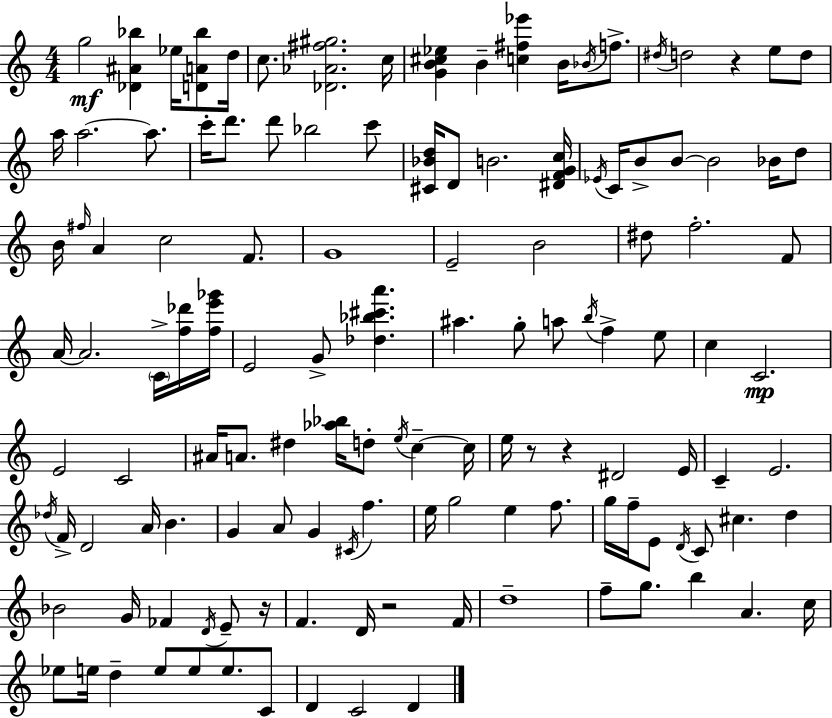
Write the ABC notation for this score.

X:1
T:
M:4/4
L:1/8
K:C
!mf!g4 [_D^A_b]2 _e/2 [=D=A_b] =d/2 | c3/2 [_D_A^f^g]6 c/2 | [GB^c_e]2 !tenuto!B2 [=c^f_e']2 B/2 {/_B/2} !accent!=f3/2 | {/^d/2} =d4 z2 e =d |
a/2 a6- a3/2 | .c'/2 d'3/2 d' _b4 c' | [^C_Bd]/2 D =B6 [^DFG=c]/2 | {/_E/2} C/2 !accent!B B- B4 _B/2 d |
B/2 {^f/2} A2 c4 =F3/2 | G8 | !tenuto!E4 B4 | ^d .f6 F |
A/2- A6 !accent!C/2 [f_d']/2 [fe'_g']/2 | E4 !accent!G [_d_b^c'a']3 | ^a3 .g =a {/b/2} !accent!f2 e | c2 !mp!C6 |
E4 C4 | ^A/2 =A3/2 ^d2 [_a_b]/2 .=d {/e/2} !tenuto!c2- c/2 | e/2 z z2 ^D4 E/2 | !tenuto!C2 E6 |
{/_d/2} !accent!F/2 =D4 A/2 B3 | G2 A G2 {/^C/2} f3 | e/2 g4 e2 f3/2 | g/2 !tenuto!f/2 E {/D/2} C ^c3 d2 |
_B4 G/2 _F2 {/D/2} !tenuto!E z/2 | F3 D/2 z4 F/2 | !tenuto!d8 | !tenuto!f g3/2 b2 A3 c/2 |
_e =e/2 !tenuto!d2 =e =e =e3/2 C | D2 C4 D2 |]